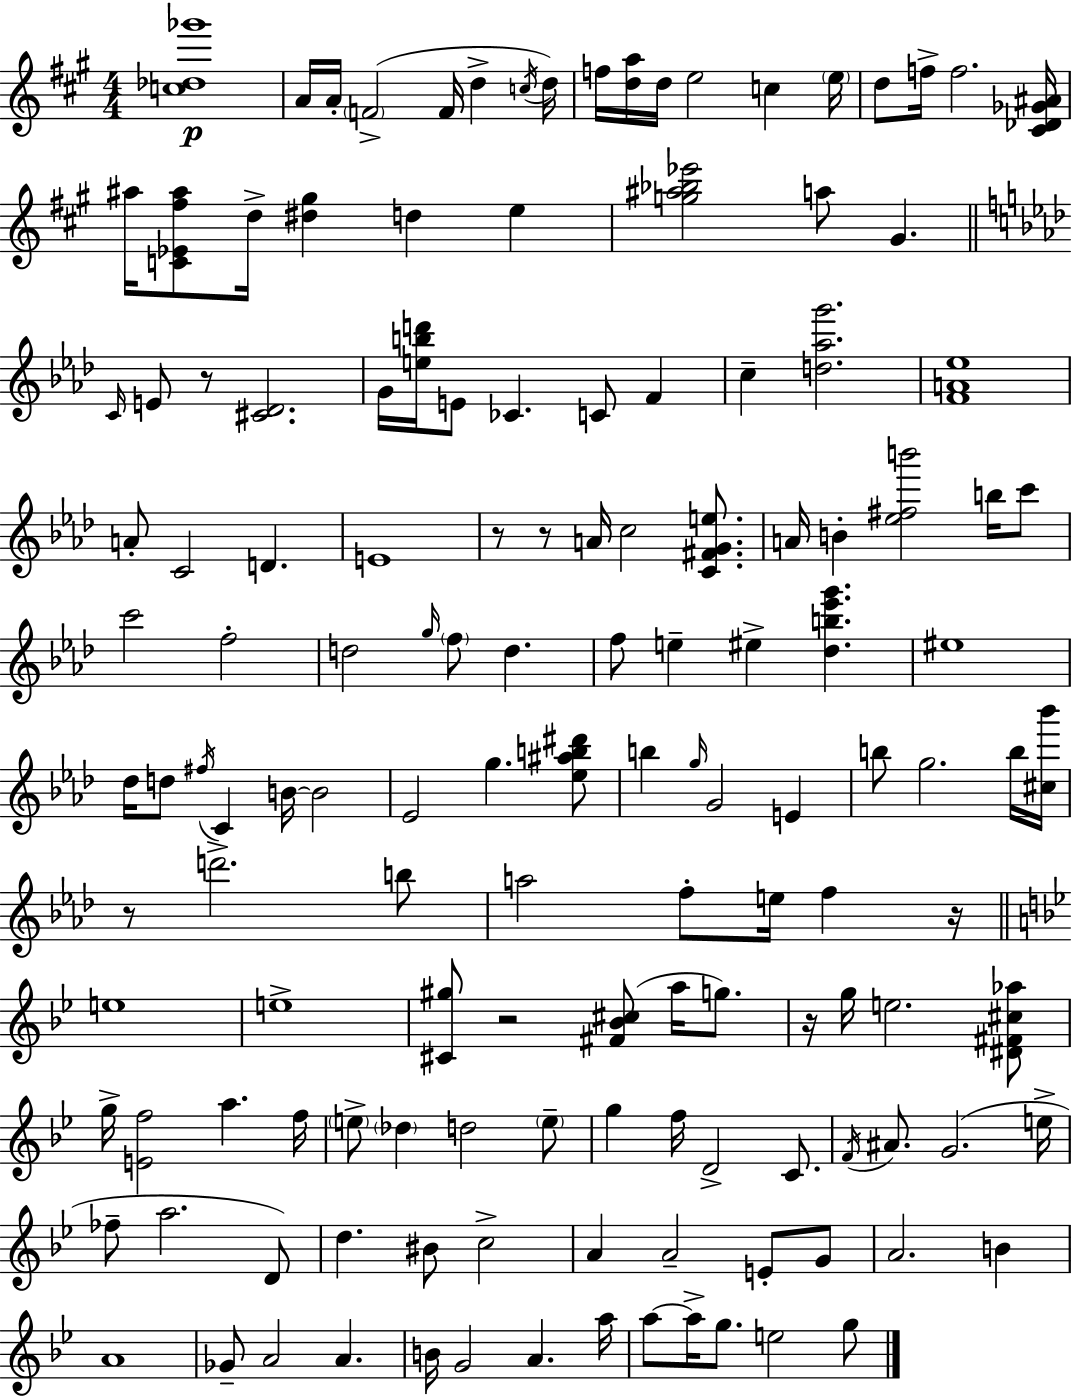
X:1
T:
M:4/4
L:1/8
K:A
!p![=c_d_g']8 | A/2 .A/2 (!accent!=F4 =F/2 !accent!d2 {/=c/2} d/2) | =f/2 [da]/2 d/2 e4 =c2 e/2 | d !accent!=f/2 =f6 [C_D_G^A]/2 |
^a/2 [=C_Ef^a] !accent!d/2 [^dg]2 =d2 =e2 | [=g^a_b_e']4 =a ^G3 ||
K:Fm
{C/2} =E z [^CD]6 | G/2 [=e=b=d']/2 =E _C3 =C F2 | !tenuto!c2 [=dag']6 | [F=Ae]8 |
.=A C4 =D3 | =E8 | z z =A/2 c4 [C^FG=e]3/2 | =A/2 .=B2 [e^f=b']4 =b/2 c' |
c'4 .f4 | =d4 {g/2} f =d3 | f !tenuto!=e2 !accent!^e2 [d=b_e'g']3 | ^e8 |
d/2 =d {/^f/2} C2 =B/2- =B4 | E4 g3 [e^a=b^d'] | =b2 {g/2} G4 =E2 | =b g6 =b/2 [^c_b']/2 |
z !accent!=d'6 =b | =a4 .f =e/2 f2 z/2 ||
K:Bb
=e8 | !accent!=e8 | [^C^g] z4 ([^FB^c] a/2 =g3/2) | z/2 g/2 =e6 [^D^F^c_a] |
!accent!g/2 [=Ef]4 a3 f/2 | !accent!=e _d2 =d4 !tenuto!=e | g2 f/2 !accent!D4 C3/2 | {/F/2} ^A3/2 (G6 !accent!=e/2 |
!tenuto!_f a6 D) | d3 ^B !accent!c4 | A2 !tenuto!A4 .=E G | A6 =B2 |
A8 | !tenuto!_G A4 A3 | =B/2 G4 A3 a/2 | a- !accent!a/2 g3/2 =e4 g |]